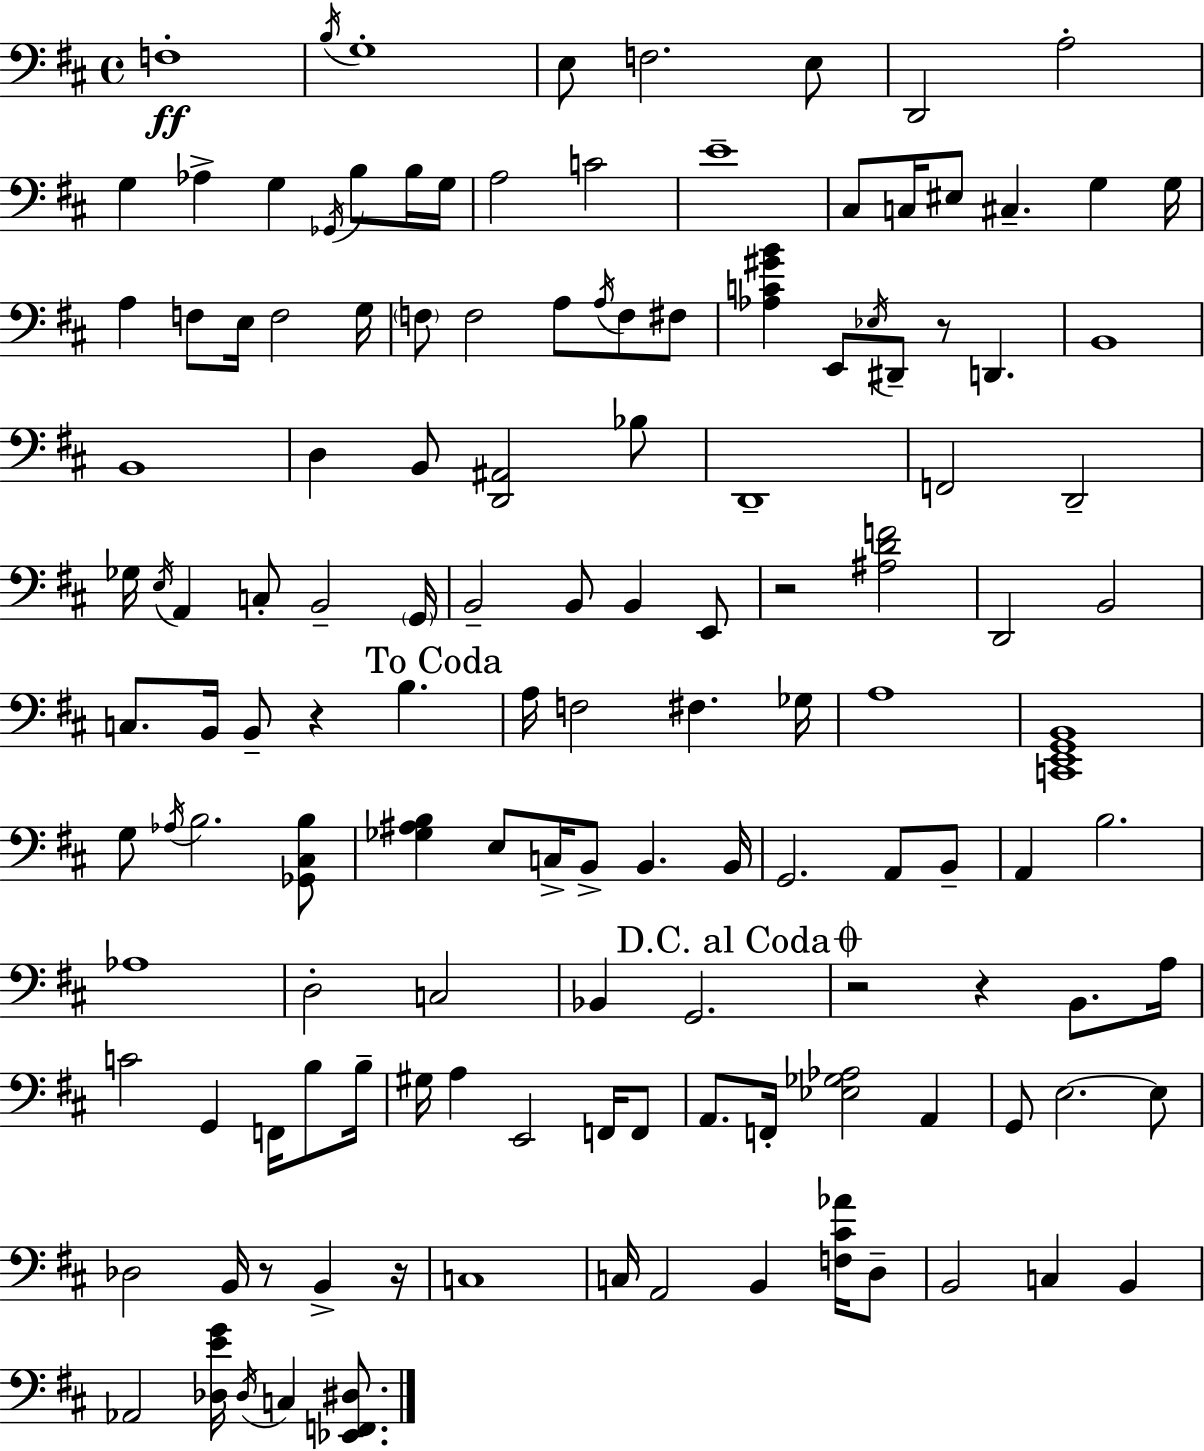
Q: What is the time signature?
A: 4/4